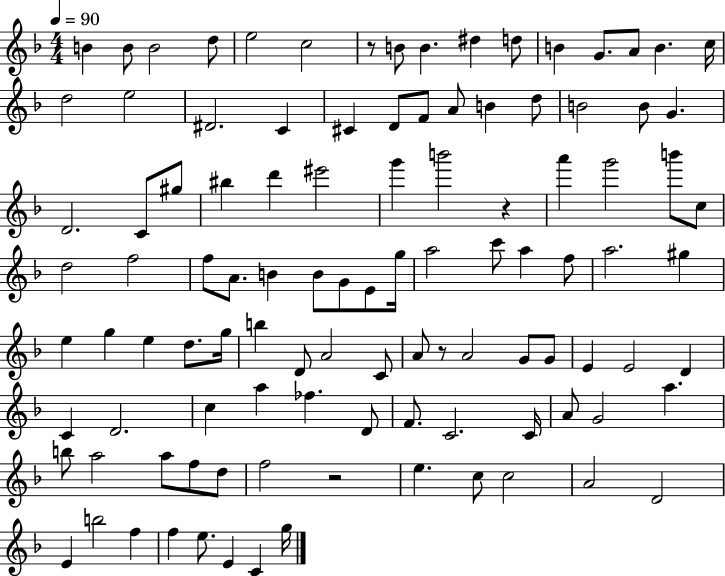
{
  \clef treble
  \numericTimeSignature
  \time 4/4
  \key f \major
  \tempo 4 = 90
  b'4 b'8 b'2 d''8 | e''2 c''2 | r8 b'8 b'4. dis''4 d''8 | b'4 g'8. a'8 b'4. c''16 | \break d''2 e''2 | dis'2. c'4 | cis'4 d'8 f'8 a'8 b'4 d''8 | b'2 b'8 g'4. | \break d'2. c'8 gis''8 | bis''4 d'''4 eis'''2 | g'''4 b'''2 r4 | a'''4 g'''2 b'''8 c''8 | \break d''2 f''2 | f''8 a'8. b'4 b'8 g'8 e'8 g''16 | a''2 c'''8 a''4 f''8 | a''2. gis''4 | \break e''4 g''4 e''4 d''8. g''16 | b''4 d'8 a'2 c'8 | a'8 r8 a'2 g'8 g'8 | e'4 e'2 d'4 | \break c'4 d'2. | c''4 a''4 fes''4. d'8 | f'8. c'2. c'16 | a'8 g'2 a''4. | \break b''8 a''2 a''8 f''8 d''8 | f''2 r2 | e''4. c''8 c''2 | a'2 d'2 | \break e'4 b''2 f''4 | f''4 e''8. e'4 c'4 g''16 | \bar "|."
}